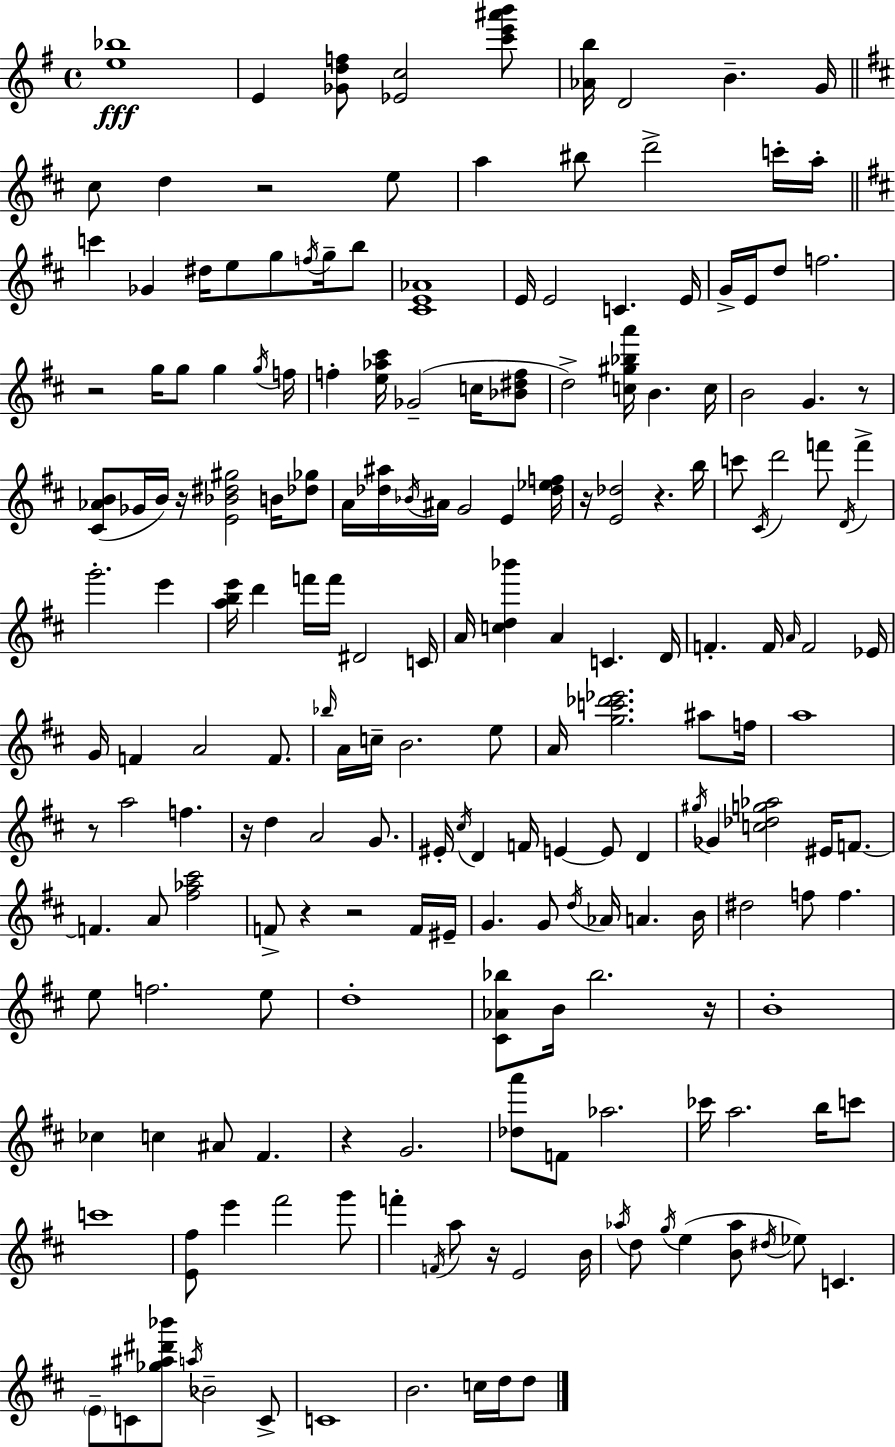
X:1
T:
M:C
L:1/8
K:G
!fff![e_b]8 | E2 [_Gd=f] [_Ec]4 [c'=e'^a'b'] | [_Ab]/2 D4 !tenuto!B3 G/2 ||
K:D
c d2 z4 e | a2 ^b !accent!d'4 .=c'/2 .a/2 ||
K:Bm
=c'2 _G2 ^d/2 e =g {/=f/2} !tenuto!=g/2 b | [CE_A]8 | E/2 E4 =C3 E/2 | !accent!G/2 E/2 d =f6 |
z4 g/2 g g2 {/g/2} =f/2 | .=f2 [e_ac']/2 (!tenuto!_G4 =c/2 [_B^d=f] | !accent!d4) [=c^g_ba']/2 =B3 =c/2 | B4 G3 z |
([C_AB] _G/2 B/2) z/2 [E_B^d^g]4 =B/2 [_d_g] | A/2 [_d^a]/2 {/_B/2} ^A/2 G4 E2 [_d_e=f]/2 | z/2 [E_d]4 z3 b/2 | =c' {/^C/2} d'4 =f' {/D/2} !accent!=f'2 |
.g'6 e'2 | [abe']/2 d'2 =f'/2 =f'/2 ^D4 =C/2 | A/2 [=cd_b']2 A2 =C3 D/2 | .=F3 =F/2 {A/2} =F4 _E/2 |
G/2 =F2 A4 =F3/2 | {_b/2} A/2 !tenuto!=c/2 =B6 e | A/2 [g=c'_d'_e']6 ^a =f/2 | a8 |
z a4 =f3 | z/2 d2 A4 G3/2 | .^E/2 {/c/2} D2 =F/2 =E2- =E D2 | {/^g/2} _G2 [=c_d=g_a]4 ^E/2 =F3/2- |
=F3 A [^f_ac']4 | !accent!=F z2 z4 =F/2 !tenuto!^E/2 | G3 G {/d/2} _A/2 =A3 B/2 | ^d4 =f =f3 |
e =f6 e | .d8 | [C_A_b] =B/2 _b6 z/2 | .B8 |
_c2 =c2 ^A F3 | z2 G6 | [_da'] =F _a6 | _c'/2 a6 b/2 =c' |
=c'8 | [Ef] e'2 f'4 g' | .=f'2 {/=F/2} a z/2 E4 B/2 | {/_a/2} d {/g/2} (e2 [B_a] {/^d/2} _e) =C3 |
!tenuto!E =C [_g^a^d'_b'] {/=a/2} !tenuto!_B4 !accent!=C | =C8 | B6 =c/2 d/2 d |]